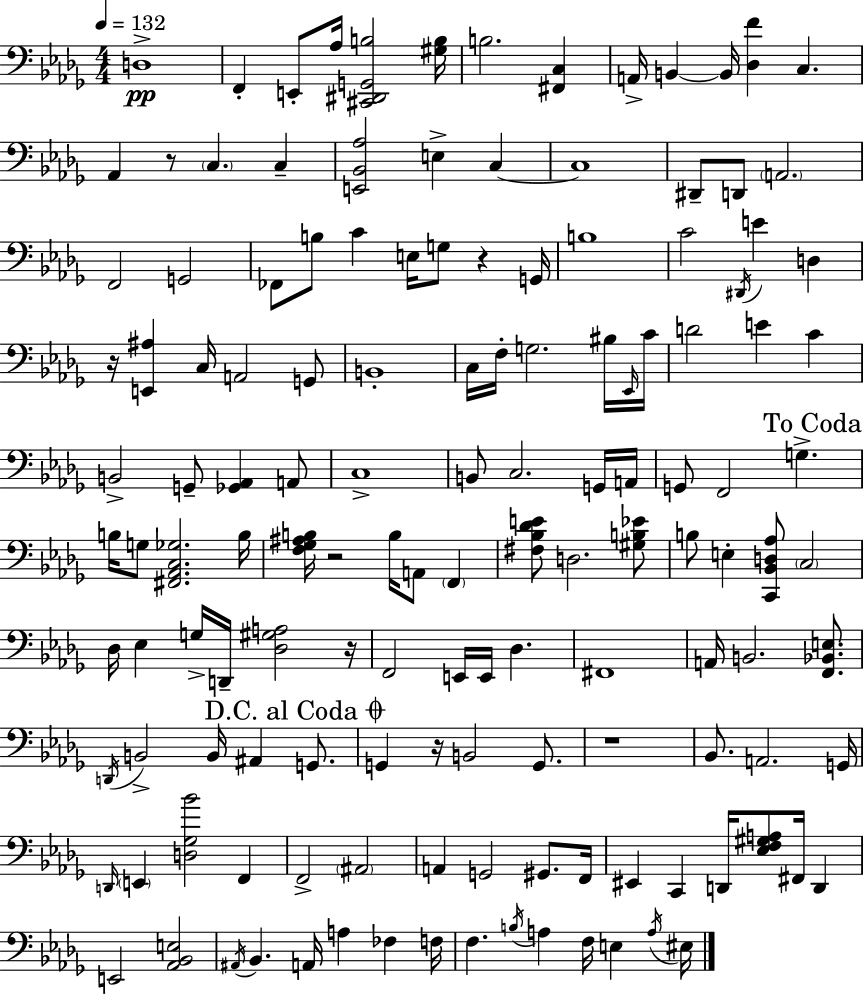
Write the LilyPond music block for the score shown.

{
  \clef bass
  \numericTimeSignature
  \time 4/4
  \key bes \minor
  \tempo 4 = 132
  d1->\pp | f,4-. e,8-. aes16 <cis, dis, g, b>2 <gis b>16 | b2. <fis, c>4 | a,16-> b,4~ b,16 <des f'>4 c4. | \break aes,4 r8 \parenthesize c4. c4-- | <e, bes, aes>2 e4-> c4~ | c1 | dis,8-- d,8 \parenthesize a,2. | \break f,2 g,2 | fes,8 b8 c'4 e16 g8 r4 g,16 | b1 | c'2 \acciaccatura { dis,16 } e'4 d4 | \break r16 <e, ais>4 c16 a,2 g,8 | b,1-. | c16 f16-. g2. bis16 \grace { ees,16 } c'16 | d'2 e'4 c'4 | \break b,2-> g,8-- <ges, aes,>4 a,8 | c1-> | b,8 c2. g,16 a,16 | g,8 f,2 g4.-> | \break \once \override Score.RehearsalMark.break-visibility = #begin-of-line-invisible \once \override Score.RehearsalMark.self-alignment-X = #RIGHT \mark "To Coda" b16 g8 <fis, aes, c ges>2. b16 | <f ges ais b>16 r2 b16 a,8 \parenthesize f,4 | <fis bes des' e'>8 d2. <gis b ees'>8 | b8 e4-. <c, bes, d aes>8 \parenthesize c2 | \break des16 ees4 g16-> d,16-- <des gis a>2 r16 | f,2 e,16 e,16 des4. | fis,1 | a,16 b,2. <f, bes, e>8. | \break \acciaccatura { d,16 } b,2-> b,16 ais,4 g,8. | \once \override Score.RehearsalMark.break-visibility = #begin-of-line-invisible \once \override Score.RehearsalMark.self-alignment-X = #RIGHT \mark "D.C. al Coda" <>^\markup { \musicglyph "scripts.coda" } g,4 r16 b,2 g,8. | r1 | bes,8. a,2. g,16 | \break \grace { d,16 } \parenthesize e,4 <d ges bes'>2 f,4 | f,2-> \parenthesize ais,2 | a,4 g,2 gis,8. f,16 | eis,4 c,4 d,16 <ees f gis a>8 fis,16 d,4 | \break e,2 <aes, bes, e>2 | \acciaccatura { ais,16 } bes,4. a,16 a4 fes4 f16 | f4. \acciaccatura { b16 } a4 f16 e4 \acciaccatura { a16 } eis16 | \bar "|."
}